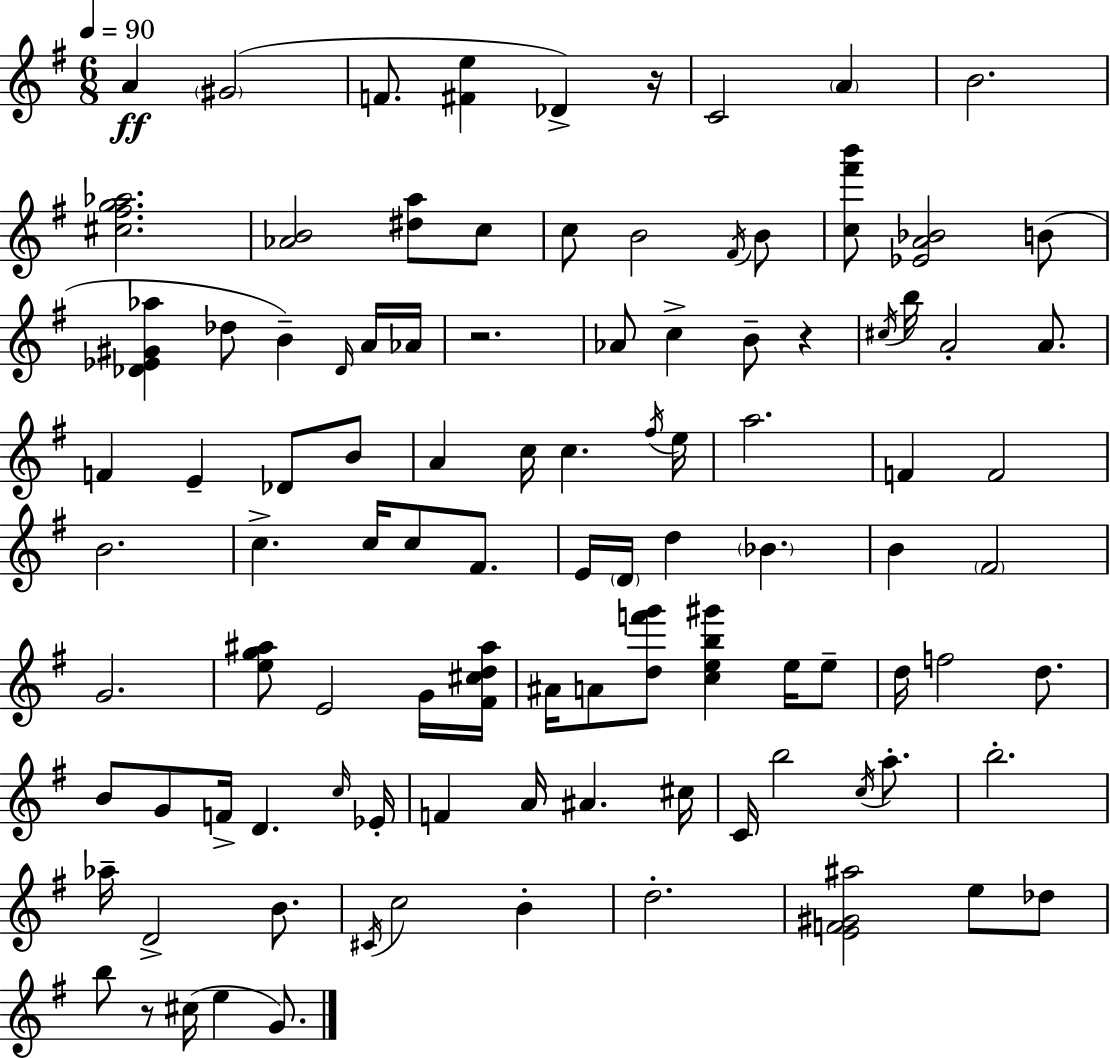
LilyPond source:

{
  \clef treble
  \numericTimeSignature
  \time 6/8
  \key e \minor
  \tempo 4 = 90
  a'4\ff \parenthesize gis'2( | f'8. <fis' e''>4 des'4->) r16 | c'2 \parenthesize a'4 | b'2. | \break <cis'' fis'' g'' aes''>2. | <aes' b'>2 <dis'' a''>8 c''8 | c''8 b'2 \acciaccatura { fis'16 } b'8 | <c'' fis''' b'''>8 <ees' a' bes'>2 b'8( | \break <des' ees' gis' aes''>4 des''8 b'4--) \grace { des'16 } a'16 aes'16 | r2. | aes'8 c''4-> b'8-- r4 | \acciaccatura { cis''16 } b''16 a'2-. a'8. | \break f'4 e'4-- des'8 b'8 | a'4 c''16 c''4. \acciaccatura { fis''16 } e''16 | a''2. | f'4 f'2 | \break b'2. | c''4.-> c''16 c''8 fis'8. | e'16 \parenthesize d'16 d''4 \parenthesize bes'4. | b'4 \parenthesize fis'2 | \break g'2. | <e'' g'' ais''>8 e'2 g'16 <fis' cis'' d'' ais''>16 | ais'16 a'8 <d'' f''' g'''>8 <c'' e'' b'' gis'''>4 e''16 e''8-- | d''16 f''2 d''8. | \break b'8 g'8 f'16-> d'4. \grace { c''16 } ees'16-. | f'4 a'16 ais'4. cis''16 | c'16 b''2 \acciaccatura { c''16 } a''8.-. | b''2.-. | \break aes''16-- d'2-> b'8. | \acciaccatura { cis'16 } c''2 b'4-. | d''2.-. | <e' f' gis' ais''>2 e''8 des''8 | \break b''8 r8 cis''16( e''4 g'8.) | \bar "|."
}